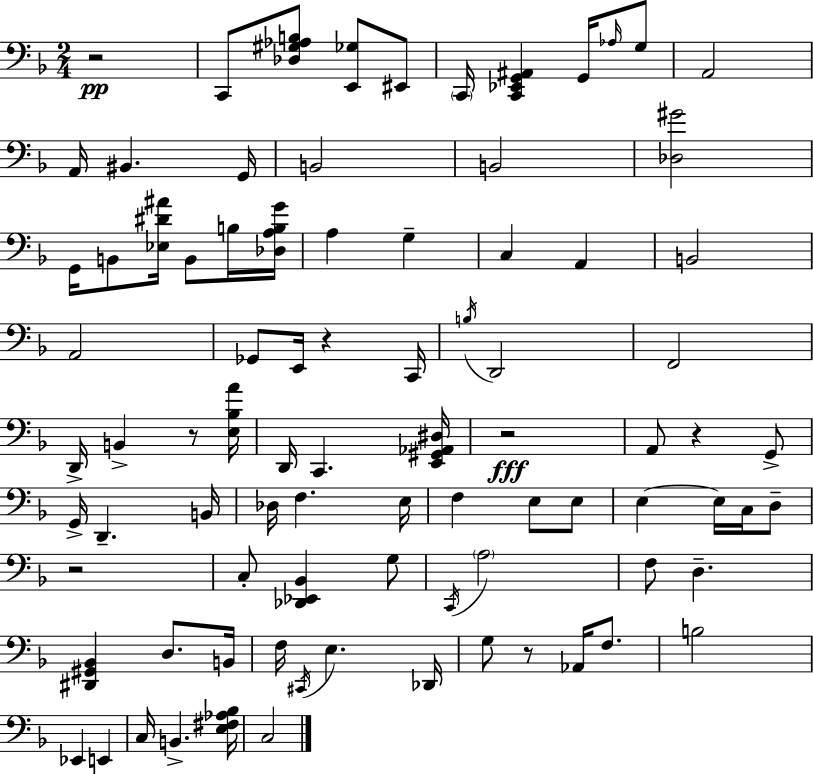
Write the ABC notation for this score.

X:1
T:
M:2/4
L:1/8
K:F clef=bass
!pp!z4 | C,, [_D,^G,_A,=B,] [E,,_G,] ^E,, | C,,/2 [C,,_E,,G,,^A,,]2 G,,/2 {_A,/2} G, | A,,4 |
A,,/2 ^B,,3 G,,/2 | =B,,4 | =B,,4 | [_D,^G]4 |
G,,/2 =B,, [_E,^D^A]/2 =B,, =B,/2 [_D,=A,=B,G]/2 | A,2 !tenuto!G,2 | C,2 A,,2 | =B,,4 |
A,,4 | _G,, E,,/2 z2 C,,/2 | {/=B,/2} D,,4 | F,,4 |
!accent!D,,/2 !accent!=B,,2 z [E,_B,A]/2 | D,,/2 C,,3 [E,,^G,,_A,,^D,]/2 | !fff!z4 | A,, z2 !accent!G,, |
!accent!G,,/2 !tenuto!D,,3 =B,,/2 | _D,/2 F,3 E,/2 | F,2 E, E, | E,2- E,/2 C,/2 !tenuto!D, |
z4 | .C, [_D,,_E,,B,,]2 G, | {/C,,/2} A,4 | F, !tenuto!D,3 |
[^D,,^G,,B,,]2 =D,3/2 =B,,/2 | F,/2 {/^C,,/2} E,3 _D,,/2 | G, z _A,,/2 F,3/2 | =B,4 |
_E,,2 =E,,2 | C,/2 !accent!=B,,3 [E,^F,_A,_B,]/2 | C,4 |]